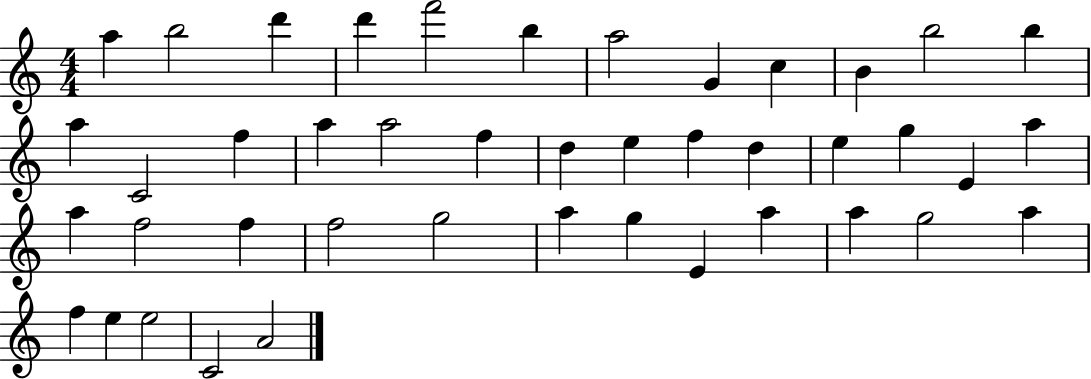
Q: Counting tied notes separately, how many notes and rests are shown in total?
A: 43